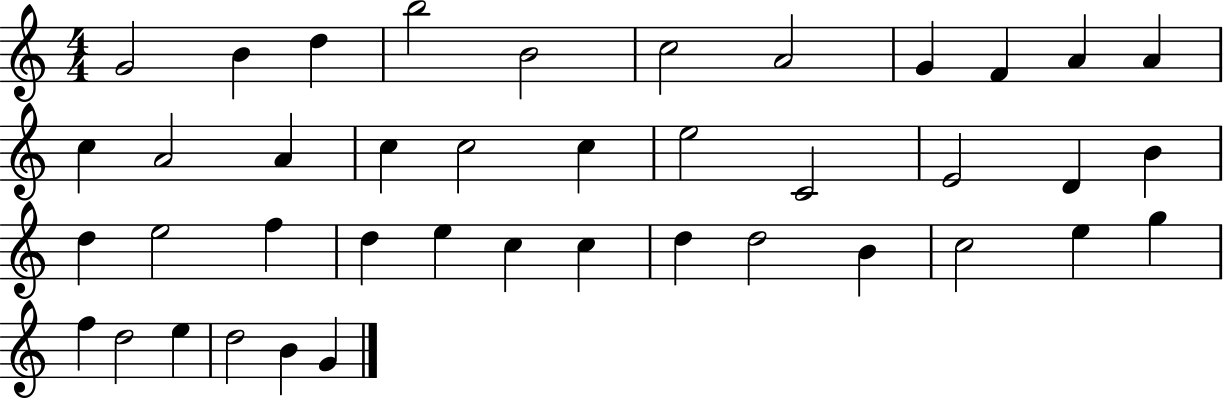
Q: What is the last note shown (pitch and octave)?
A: G4